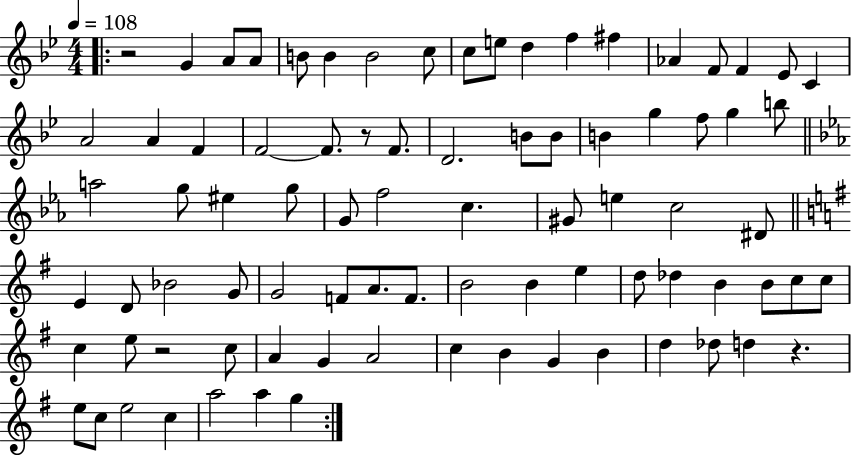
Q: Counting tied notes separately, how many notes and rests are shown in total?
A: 83